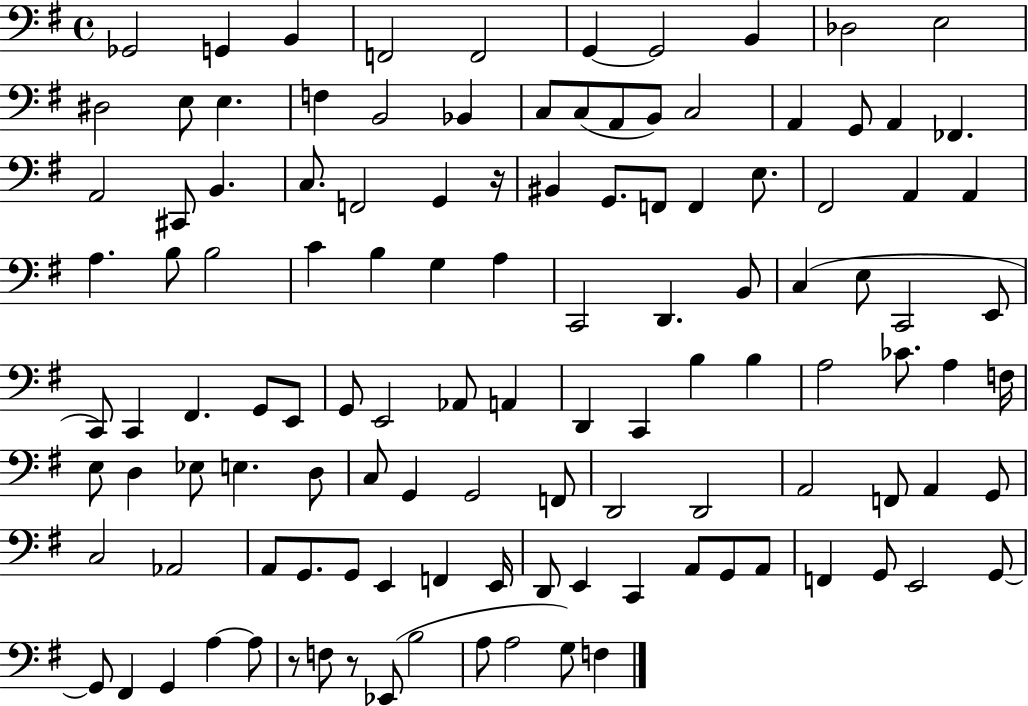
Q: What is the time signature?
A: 4/4